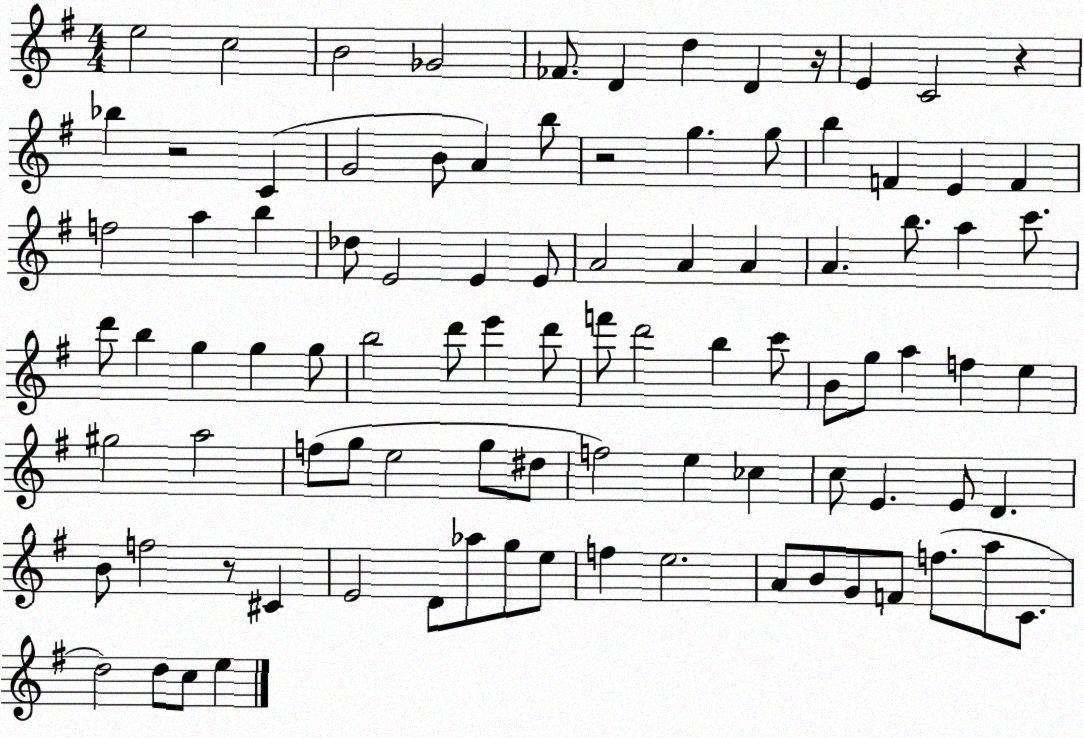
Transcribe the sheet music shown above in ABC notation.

X:1
T:
M:4/4
L:1/8
K:G
e4 c4 | B4 _G4 | _F3/2 D2 d2 D2 z/2 | E2 C4 z2 |
_b2 z4 (C2 | G4 B A2) b | z4 g3 g | b2 =F2 E2 =F2 |
=f4 a2 b2 | _d E4 E2 E | A4 A2 A2 | A3 b3/2 a2 c'3/2 |
d' b2 g2 g2 g | b4 d' e'2 d' | =f' d'4 b2 c' | B g a2 =f2 e2 |
^g4 a4 | (=f g e4 g ^d | =f4) e2 _c2 | c E3 E D3 |
B =f4 z ^C2 | E4 D _a g e | =f2 e6 | A B G =F (=f3/2 a C3/2 |
d4) d c e2 |]